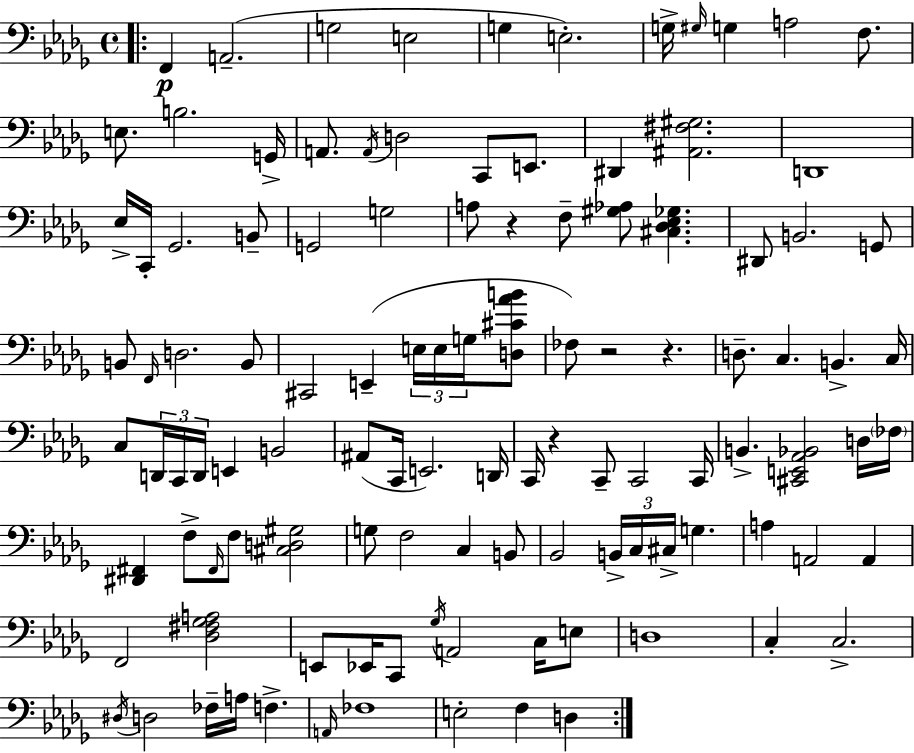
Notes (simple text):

F2/q A2/h. G3/h E3/h G3/q E3/h. G3/s {G#3/s} G3/q A3/h F3/e. E3/e. B3/h. G2/s A2/e. {A2/s} D3/h C2/e E2/e. D#2/q [A#2,F#3,G#3]/h. D2/w Eb3/s C2/s Gb2/h. B2/e G2/h G3/h A3/e R/q F3/e [G#3,Ab3]/e [C#3,Db3,Eb3,Gb3]/q. D#2/e B2/h. G2/e B2/e {F2/s} D3/h. B2/e C#2/h E2/q 3(E3/s E3/s G3/s) [D3,C#4,Ab4,B4]/e Fb3/e R/h R/q. D3/e. C3/q. B2/q. C3/s C3/e 3(D2/s C2/s D2/s) E2/q B2/h A#2/e C2/s E2/h. D2/s C2/s R/q C2/e C2/h C2/s B2/q. [C#2,E2,Ab2,Bb2]/h D3/s Fb3/s [D#2,F#2]/q F3/e {F#2/s} F3/e [C#3,D3,G#3]/h G3/e F3/h C3/q B2/e Bb2/h 3(B2/s C3/s C#3/s) G3/q. A3/q A2/h A2/q F2/h [Db3,F#3,Gb3,A3]/h E2/e Eb2/s C2/e {Gb3/s} A2/h C3/s E3/e D3/w C3/q C3/h. {D#3/s} D3/h Fb3/s A3/s F3/q. {A2/s} Fb3/w E3/h F3/q D3/q